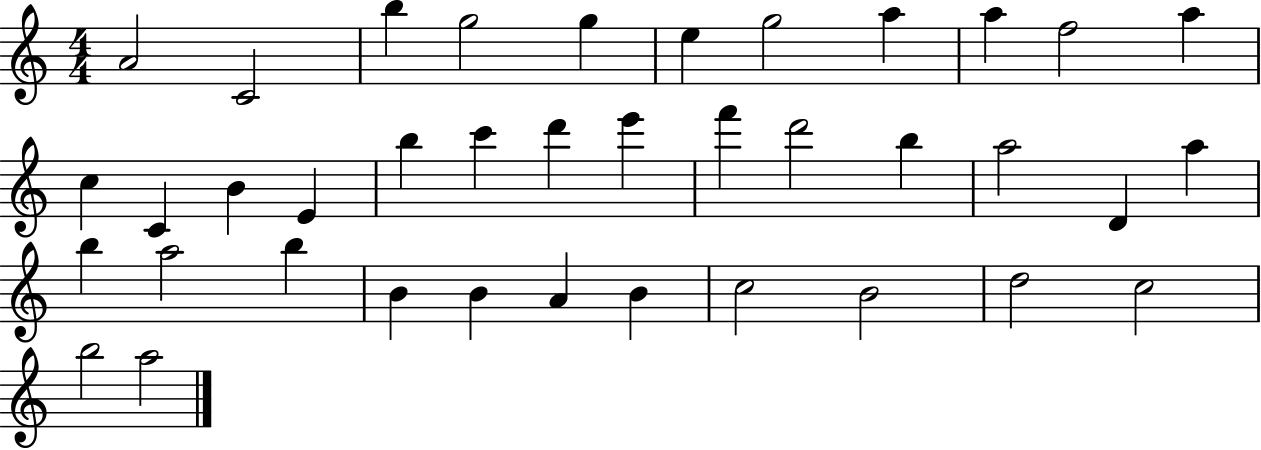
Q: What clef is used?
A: treble